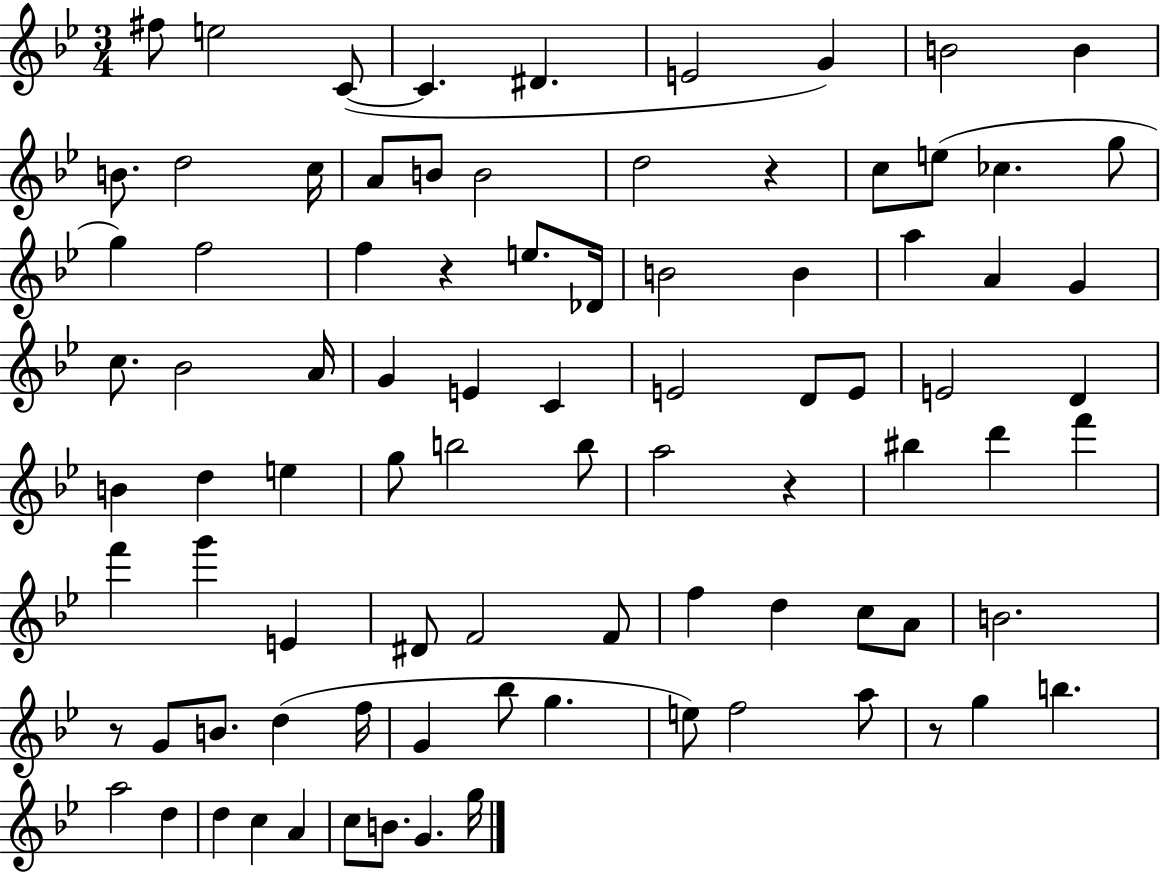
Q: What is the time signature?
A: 3/4